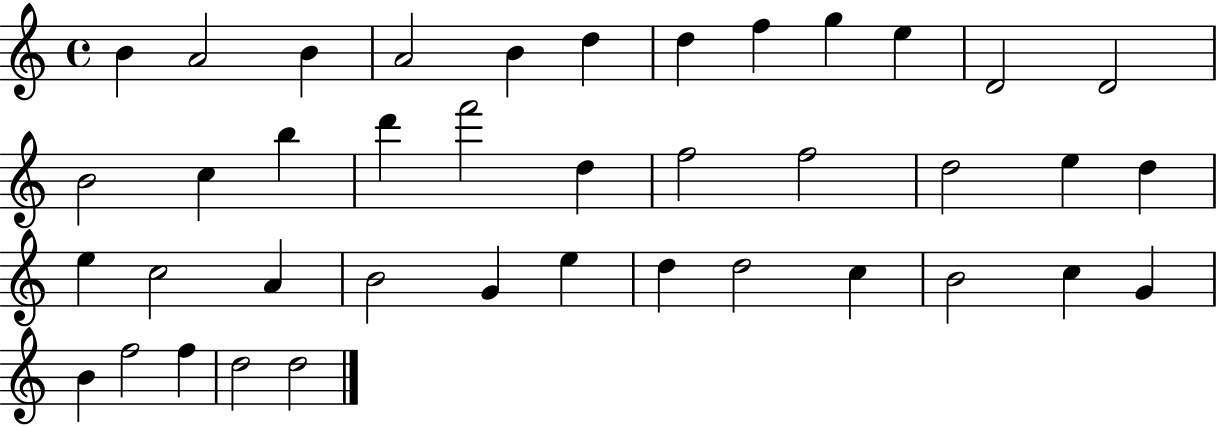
{
  \clef treble
  \time 4/4
  \defaultTimeSignature
  \key c \major
  b'4 a'2 b'4 | a'2 b'4 d''4 | d''4 f''4 g''4 e''4 | d'2 d'2 | \break b'2 c''4 b''4 | d'''4 f'''2 d''4 | f''2 f''2 | d''2 e''4 d''4 | \break e''4 c''2 a'4 | b'2 g'4 e''4 | d''4 d''2 c''4 | b'2 c''4 g'4 | \break b'4 f''2 f''4 | d''2 d''2 | \bar "|."
}